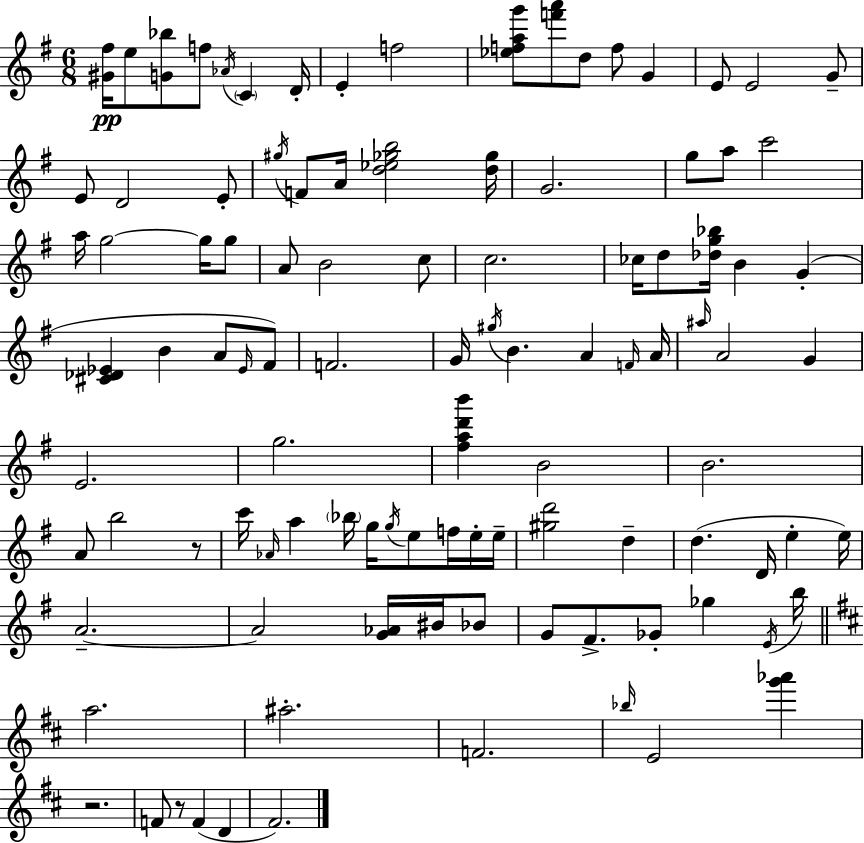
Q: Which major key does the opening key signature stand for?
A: G major